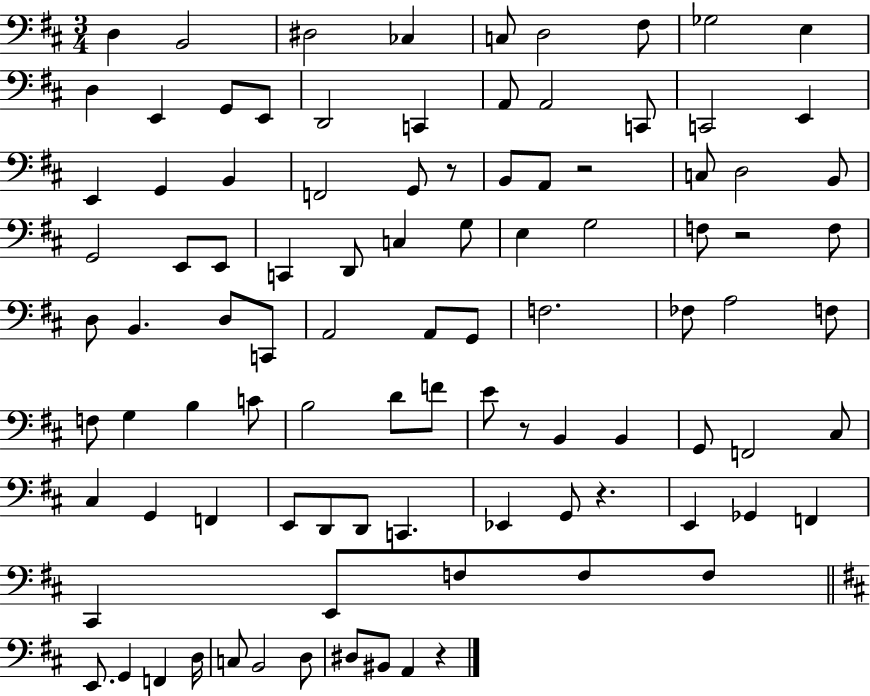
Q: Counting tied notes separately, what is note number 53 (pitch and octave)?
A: F3